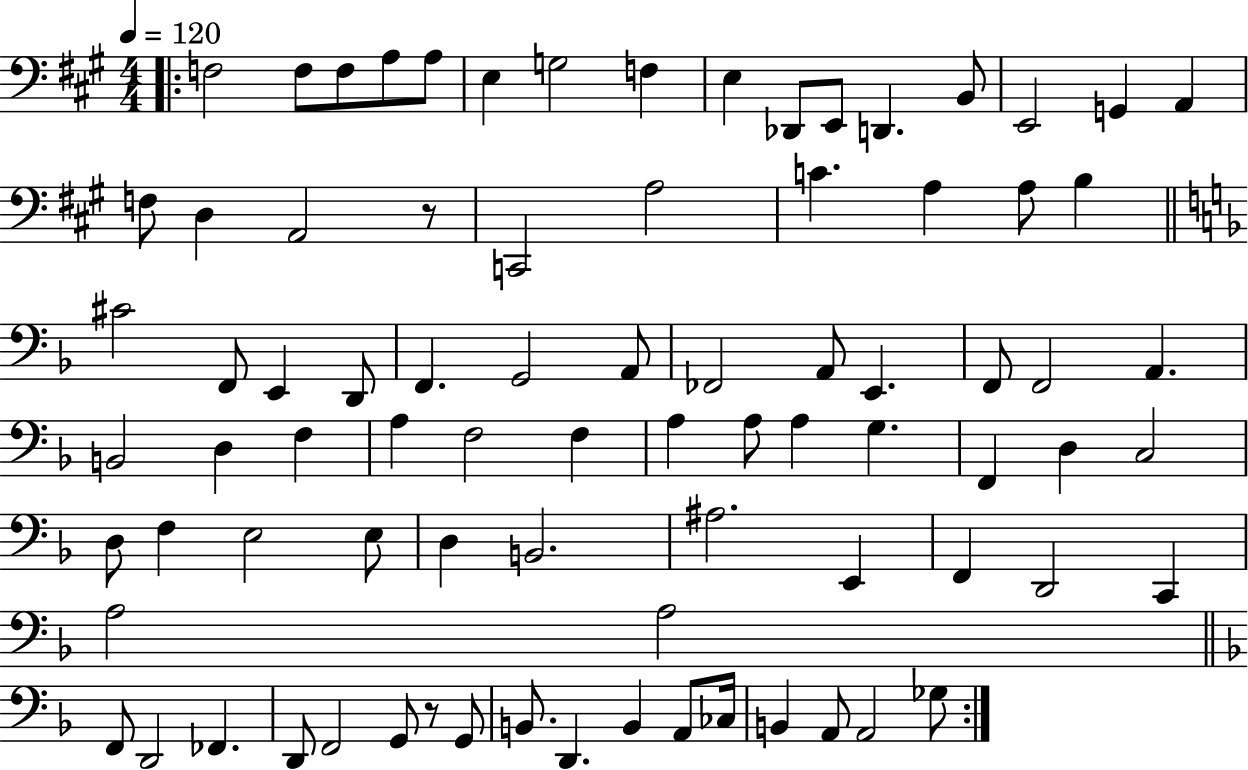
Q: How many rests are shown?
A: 2